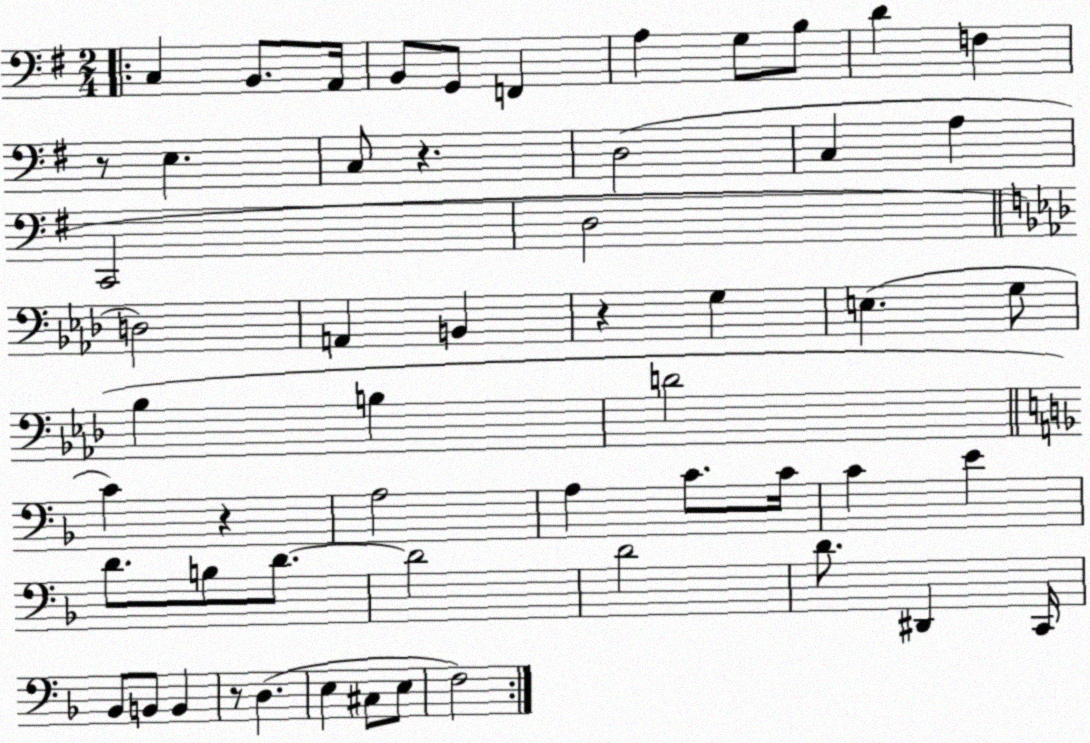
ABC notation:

X:1
T:
M:2/4
L:1/8
K:G clef=bass
|: C,2 B,,3/2 A,,/2 | B,, G,, =F,,2 | A,2 G, B, | D2 =F,2 |
z E,3 | C, z3 | (D,4 | C,2 A,2 |
C,,4 | D,4 ||
K:Fm clef=bass
=D,4) | =A,,2 =B,,2 | z2 G,2 | (=E,3 G, |
B,2 =B,2 | =D4 ||
K:Dm clef=bass
C2) z2 | A,4 | A,2 C3/2 C/2 | C2 E2 |
D3/2 =B, D3/2- | D4 | D4 | D3/2 ^D,,2 C,,/2 |
B,, =B,, =B,,2 | z (D,3 | E,2 ^C, E, | F,4) :|